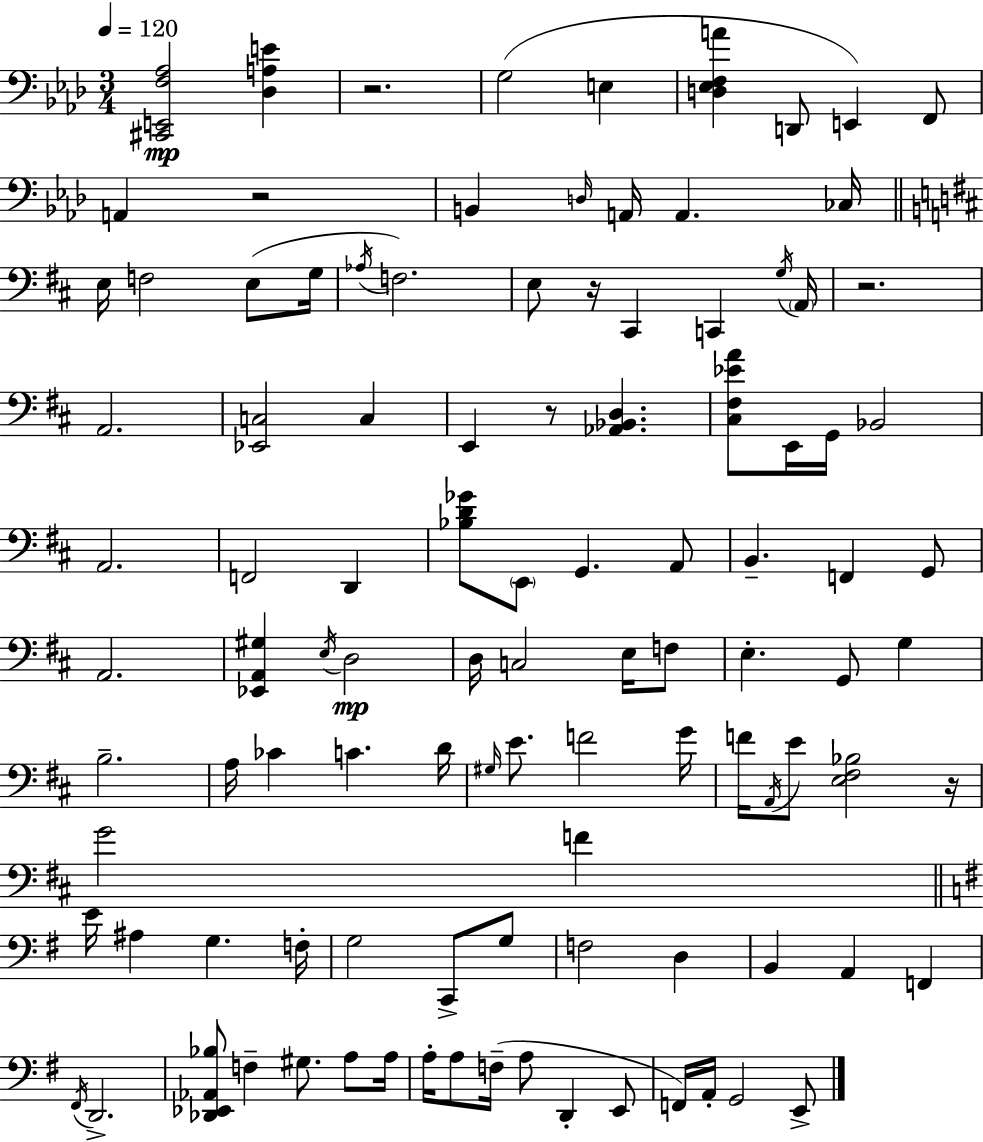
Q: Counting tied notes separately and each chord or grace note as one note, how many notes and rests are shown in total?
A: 105